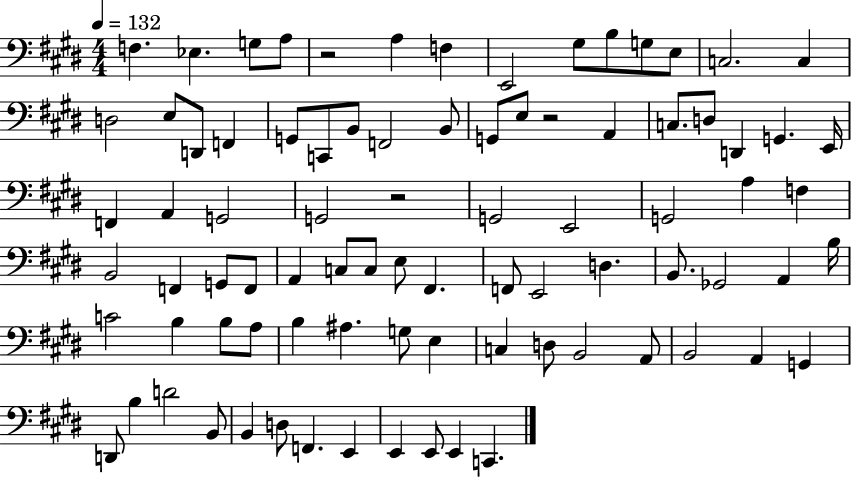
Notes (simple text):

F3/q. Eb3/q. G3/e A3/e R/h A3/q F3/q E2/h G#3/e B3/e G3/e E3/e C3/h. C3/q D3/h E3/e D2/e F2/q G2/e C2/e B2/e F2/h B2/e G2/e E3/e R/h A2/q C3/e. D3/e D2/q G2/q. E2/s F2/q A2/q G2/h G2/h R/h G2/h E2/h G2/h A3/q F3/q B2/h F2/q G2/e F2/e A2/q C3/e C3/e E3/e F#2/q. F2/e E2/h D3/q. B2/e. Gb2/h A2/q B3/s C4/h B3/q B3/e A3/e B3/q A#3/q. G3/e E3/q C3/q D3/e B2/h A2/e B2/h A2/q G2/q D2/e B3/q D4/h B2/e B2/q D3/e F2/q. E2/q E2/q E2/e E2/q C2/q.